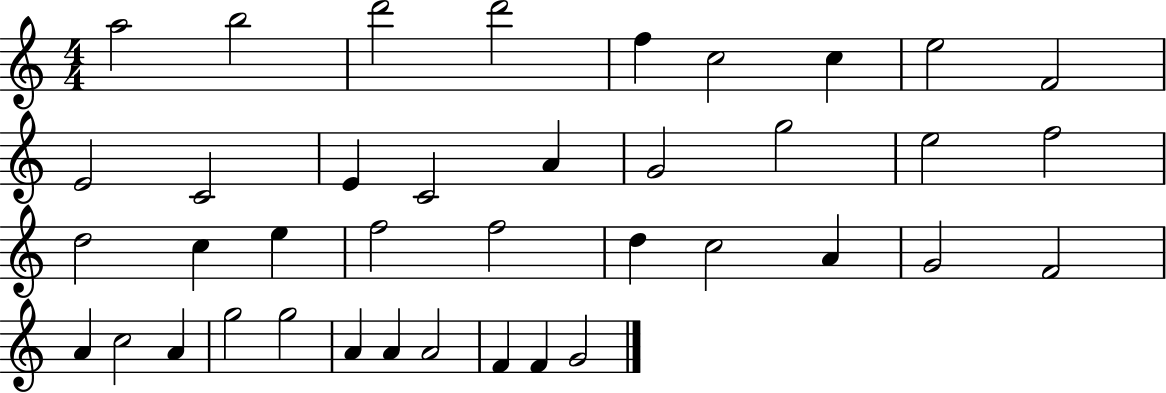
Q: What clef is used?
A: treble